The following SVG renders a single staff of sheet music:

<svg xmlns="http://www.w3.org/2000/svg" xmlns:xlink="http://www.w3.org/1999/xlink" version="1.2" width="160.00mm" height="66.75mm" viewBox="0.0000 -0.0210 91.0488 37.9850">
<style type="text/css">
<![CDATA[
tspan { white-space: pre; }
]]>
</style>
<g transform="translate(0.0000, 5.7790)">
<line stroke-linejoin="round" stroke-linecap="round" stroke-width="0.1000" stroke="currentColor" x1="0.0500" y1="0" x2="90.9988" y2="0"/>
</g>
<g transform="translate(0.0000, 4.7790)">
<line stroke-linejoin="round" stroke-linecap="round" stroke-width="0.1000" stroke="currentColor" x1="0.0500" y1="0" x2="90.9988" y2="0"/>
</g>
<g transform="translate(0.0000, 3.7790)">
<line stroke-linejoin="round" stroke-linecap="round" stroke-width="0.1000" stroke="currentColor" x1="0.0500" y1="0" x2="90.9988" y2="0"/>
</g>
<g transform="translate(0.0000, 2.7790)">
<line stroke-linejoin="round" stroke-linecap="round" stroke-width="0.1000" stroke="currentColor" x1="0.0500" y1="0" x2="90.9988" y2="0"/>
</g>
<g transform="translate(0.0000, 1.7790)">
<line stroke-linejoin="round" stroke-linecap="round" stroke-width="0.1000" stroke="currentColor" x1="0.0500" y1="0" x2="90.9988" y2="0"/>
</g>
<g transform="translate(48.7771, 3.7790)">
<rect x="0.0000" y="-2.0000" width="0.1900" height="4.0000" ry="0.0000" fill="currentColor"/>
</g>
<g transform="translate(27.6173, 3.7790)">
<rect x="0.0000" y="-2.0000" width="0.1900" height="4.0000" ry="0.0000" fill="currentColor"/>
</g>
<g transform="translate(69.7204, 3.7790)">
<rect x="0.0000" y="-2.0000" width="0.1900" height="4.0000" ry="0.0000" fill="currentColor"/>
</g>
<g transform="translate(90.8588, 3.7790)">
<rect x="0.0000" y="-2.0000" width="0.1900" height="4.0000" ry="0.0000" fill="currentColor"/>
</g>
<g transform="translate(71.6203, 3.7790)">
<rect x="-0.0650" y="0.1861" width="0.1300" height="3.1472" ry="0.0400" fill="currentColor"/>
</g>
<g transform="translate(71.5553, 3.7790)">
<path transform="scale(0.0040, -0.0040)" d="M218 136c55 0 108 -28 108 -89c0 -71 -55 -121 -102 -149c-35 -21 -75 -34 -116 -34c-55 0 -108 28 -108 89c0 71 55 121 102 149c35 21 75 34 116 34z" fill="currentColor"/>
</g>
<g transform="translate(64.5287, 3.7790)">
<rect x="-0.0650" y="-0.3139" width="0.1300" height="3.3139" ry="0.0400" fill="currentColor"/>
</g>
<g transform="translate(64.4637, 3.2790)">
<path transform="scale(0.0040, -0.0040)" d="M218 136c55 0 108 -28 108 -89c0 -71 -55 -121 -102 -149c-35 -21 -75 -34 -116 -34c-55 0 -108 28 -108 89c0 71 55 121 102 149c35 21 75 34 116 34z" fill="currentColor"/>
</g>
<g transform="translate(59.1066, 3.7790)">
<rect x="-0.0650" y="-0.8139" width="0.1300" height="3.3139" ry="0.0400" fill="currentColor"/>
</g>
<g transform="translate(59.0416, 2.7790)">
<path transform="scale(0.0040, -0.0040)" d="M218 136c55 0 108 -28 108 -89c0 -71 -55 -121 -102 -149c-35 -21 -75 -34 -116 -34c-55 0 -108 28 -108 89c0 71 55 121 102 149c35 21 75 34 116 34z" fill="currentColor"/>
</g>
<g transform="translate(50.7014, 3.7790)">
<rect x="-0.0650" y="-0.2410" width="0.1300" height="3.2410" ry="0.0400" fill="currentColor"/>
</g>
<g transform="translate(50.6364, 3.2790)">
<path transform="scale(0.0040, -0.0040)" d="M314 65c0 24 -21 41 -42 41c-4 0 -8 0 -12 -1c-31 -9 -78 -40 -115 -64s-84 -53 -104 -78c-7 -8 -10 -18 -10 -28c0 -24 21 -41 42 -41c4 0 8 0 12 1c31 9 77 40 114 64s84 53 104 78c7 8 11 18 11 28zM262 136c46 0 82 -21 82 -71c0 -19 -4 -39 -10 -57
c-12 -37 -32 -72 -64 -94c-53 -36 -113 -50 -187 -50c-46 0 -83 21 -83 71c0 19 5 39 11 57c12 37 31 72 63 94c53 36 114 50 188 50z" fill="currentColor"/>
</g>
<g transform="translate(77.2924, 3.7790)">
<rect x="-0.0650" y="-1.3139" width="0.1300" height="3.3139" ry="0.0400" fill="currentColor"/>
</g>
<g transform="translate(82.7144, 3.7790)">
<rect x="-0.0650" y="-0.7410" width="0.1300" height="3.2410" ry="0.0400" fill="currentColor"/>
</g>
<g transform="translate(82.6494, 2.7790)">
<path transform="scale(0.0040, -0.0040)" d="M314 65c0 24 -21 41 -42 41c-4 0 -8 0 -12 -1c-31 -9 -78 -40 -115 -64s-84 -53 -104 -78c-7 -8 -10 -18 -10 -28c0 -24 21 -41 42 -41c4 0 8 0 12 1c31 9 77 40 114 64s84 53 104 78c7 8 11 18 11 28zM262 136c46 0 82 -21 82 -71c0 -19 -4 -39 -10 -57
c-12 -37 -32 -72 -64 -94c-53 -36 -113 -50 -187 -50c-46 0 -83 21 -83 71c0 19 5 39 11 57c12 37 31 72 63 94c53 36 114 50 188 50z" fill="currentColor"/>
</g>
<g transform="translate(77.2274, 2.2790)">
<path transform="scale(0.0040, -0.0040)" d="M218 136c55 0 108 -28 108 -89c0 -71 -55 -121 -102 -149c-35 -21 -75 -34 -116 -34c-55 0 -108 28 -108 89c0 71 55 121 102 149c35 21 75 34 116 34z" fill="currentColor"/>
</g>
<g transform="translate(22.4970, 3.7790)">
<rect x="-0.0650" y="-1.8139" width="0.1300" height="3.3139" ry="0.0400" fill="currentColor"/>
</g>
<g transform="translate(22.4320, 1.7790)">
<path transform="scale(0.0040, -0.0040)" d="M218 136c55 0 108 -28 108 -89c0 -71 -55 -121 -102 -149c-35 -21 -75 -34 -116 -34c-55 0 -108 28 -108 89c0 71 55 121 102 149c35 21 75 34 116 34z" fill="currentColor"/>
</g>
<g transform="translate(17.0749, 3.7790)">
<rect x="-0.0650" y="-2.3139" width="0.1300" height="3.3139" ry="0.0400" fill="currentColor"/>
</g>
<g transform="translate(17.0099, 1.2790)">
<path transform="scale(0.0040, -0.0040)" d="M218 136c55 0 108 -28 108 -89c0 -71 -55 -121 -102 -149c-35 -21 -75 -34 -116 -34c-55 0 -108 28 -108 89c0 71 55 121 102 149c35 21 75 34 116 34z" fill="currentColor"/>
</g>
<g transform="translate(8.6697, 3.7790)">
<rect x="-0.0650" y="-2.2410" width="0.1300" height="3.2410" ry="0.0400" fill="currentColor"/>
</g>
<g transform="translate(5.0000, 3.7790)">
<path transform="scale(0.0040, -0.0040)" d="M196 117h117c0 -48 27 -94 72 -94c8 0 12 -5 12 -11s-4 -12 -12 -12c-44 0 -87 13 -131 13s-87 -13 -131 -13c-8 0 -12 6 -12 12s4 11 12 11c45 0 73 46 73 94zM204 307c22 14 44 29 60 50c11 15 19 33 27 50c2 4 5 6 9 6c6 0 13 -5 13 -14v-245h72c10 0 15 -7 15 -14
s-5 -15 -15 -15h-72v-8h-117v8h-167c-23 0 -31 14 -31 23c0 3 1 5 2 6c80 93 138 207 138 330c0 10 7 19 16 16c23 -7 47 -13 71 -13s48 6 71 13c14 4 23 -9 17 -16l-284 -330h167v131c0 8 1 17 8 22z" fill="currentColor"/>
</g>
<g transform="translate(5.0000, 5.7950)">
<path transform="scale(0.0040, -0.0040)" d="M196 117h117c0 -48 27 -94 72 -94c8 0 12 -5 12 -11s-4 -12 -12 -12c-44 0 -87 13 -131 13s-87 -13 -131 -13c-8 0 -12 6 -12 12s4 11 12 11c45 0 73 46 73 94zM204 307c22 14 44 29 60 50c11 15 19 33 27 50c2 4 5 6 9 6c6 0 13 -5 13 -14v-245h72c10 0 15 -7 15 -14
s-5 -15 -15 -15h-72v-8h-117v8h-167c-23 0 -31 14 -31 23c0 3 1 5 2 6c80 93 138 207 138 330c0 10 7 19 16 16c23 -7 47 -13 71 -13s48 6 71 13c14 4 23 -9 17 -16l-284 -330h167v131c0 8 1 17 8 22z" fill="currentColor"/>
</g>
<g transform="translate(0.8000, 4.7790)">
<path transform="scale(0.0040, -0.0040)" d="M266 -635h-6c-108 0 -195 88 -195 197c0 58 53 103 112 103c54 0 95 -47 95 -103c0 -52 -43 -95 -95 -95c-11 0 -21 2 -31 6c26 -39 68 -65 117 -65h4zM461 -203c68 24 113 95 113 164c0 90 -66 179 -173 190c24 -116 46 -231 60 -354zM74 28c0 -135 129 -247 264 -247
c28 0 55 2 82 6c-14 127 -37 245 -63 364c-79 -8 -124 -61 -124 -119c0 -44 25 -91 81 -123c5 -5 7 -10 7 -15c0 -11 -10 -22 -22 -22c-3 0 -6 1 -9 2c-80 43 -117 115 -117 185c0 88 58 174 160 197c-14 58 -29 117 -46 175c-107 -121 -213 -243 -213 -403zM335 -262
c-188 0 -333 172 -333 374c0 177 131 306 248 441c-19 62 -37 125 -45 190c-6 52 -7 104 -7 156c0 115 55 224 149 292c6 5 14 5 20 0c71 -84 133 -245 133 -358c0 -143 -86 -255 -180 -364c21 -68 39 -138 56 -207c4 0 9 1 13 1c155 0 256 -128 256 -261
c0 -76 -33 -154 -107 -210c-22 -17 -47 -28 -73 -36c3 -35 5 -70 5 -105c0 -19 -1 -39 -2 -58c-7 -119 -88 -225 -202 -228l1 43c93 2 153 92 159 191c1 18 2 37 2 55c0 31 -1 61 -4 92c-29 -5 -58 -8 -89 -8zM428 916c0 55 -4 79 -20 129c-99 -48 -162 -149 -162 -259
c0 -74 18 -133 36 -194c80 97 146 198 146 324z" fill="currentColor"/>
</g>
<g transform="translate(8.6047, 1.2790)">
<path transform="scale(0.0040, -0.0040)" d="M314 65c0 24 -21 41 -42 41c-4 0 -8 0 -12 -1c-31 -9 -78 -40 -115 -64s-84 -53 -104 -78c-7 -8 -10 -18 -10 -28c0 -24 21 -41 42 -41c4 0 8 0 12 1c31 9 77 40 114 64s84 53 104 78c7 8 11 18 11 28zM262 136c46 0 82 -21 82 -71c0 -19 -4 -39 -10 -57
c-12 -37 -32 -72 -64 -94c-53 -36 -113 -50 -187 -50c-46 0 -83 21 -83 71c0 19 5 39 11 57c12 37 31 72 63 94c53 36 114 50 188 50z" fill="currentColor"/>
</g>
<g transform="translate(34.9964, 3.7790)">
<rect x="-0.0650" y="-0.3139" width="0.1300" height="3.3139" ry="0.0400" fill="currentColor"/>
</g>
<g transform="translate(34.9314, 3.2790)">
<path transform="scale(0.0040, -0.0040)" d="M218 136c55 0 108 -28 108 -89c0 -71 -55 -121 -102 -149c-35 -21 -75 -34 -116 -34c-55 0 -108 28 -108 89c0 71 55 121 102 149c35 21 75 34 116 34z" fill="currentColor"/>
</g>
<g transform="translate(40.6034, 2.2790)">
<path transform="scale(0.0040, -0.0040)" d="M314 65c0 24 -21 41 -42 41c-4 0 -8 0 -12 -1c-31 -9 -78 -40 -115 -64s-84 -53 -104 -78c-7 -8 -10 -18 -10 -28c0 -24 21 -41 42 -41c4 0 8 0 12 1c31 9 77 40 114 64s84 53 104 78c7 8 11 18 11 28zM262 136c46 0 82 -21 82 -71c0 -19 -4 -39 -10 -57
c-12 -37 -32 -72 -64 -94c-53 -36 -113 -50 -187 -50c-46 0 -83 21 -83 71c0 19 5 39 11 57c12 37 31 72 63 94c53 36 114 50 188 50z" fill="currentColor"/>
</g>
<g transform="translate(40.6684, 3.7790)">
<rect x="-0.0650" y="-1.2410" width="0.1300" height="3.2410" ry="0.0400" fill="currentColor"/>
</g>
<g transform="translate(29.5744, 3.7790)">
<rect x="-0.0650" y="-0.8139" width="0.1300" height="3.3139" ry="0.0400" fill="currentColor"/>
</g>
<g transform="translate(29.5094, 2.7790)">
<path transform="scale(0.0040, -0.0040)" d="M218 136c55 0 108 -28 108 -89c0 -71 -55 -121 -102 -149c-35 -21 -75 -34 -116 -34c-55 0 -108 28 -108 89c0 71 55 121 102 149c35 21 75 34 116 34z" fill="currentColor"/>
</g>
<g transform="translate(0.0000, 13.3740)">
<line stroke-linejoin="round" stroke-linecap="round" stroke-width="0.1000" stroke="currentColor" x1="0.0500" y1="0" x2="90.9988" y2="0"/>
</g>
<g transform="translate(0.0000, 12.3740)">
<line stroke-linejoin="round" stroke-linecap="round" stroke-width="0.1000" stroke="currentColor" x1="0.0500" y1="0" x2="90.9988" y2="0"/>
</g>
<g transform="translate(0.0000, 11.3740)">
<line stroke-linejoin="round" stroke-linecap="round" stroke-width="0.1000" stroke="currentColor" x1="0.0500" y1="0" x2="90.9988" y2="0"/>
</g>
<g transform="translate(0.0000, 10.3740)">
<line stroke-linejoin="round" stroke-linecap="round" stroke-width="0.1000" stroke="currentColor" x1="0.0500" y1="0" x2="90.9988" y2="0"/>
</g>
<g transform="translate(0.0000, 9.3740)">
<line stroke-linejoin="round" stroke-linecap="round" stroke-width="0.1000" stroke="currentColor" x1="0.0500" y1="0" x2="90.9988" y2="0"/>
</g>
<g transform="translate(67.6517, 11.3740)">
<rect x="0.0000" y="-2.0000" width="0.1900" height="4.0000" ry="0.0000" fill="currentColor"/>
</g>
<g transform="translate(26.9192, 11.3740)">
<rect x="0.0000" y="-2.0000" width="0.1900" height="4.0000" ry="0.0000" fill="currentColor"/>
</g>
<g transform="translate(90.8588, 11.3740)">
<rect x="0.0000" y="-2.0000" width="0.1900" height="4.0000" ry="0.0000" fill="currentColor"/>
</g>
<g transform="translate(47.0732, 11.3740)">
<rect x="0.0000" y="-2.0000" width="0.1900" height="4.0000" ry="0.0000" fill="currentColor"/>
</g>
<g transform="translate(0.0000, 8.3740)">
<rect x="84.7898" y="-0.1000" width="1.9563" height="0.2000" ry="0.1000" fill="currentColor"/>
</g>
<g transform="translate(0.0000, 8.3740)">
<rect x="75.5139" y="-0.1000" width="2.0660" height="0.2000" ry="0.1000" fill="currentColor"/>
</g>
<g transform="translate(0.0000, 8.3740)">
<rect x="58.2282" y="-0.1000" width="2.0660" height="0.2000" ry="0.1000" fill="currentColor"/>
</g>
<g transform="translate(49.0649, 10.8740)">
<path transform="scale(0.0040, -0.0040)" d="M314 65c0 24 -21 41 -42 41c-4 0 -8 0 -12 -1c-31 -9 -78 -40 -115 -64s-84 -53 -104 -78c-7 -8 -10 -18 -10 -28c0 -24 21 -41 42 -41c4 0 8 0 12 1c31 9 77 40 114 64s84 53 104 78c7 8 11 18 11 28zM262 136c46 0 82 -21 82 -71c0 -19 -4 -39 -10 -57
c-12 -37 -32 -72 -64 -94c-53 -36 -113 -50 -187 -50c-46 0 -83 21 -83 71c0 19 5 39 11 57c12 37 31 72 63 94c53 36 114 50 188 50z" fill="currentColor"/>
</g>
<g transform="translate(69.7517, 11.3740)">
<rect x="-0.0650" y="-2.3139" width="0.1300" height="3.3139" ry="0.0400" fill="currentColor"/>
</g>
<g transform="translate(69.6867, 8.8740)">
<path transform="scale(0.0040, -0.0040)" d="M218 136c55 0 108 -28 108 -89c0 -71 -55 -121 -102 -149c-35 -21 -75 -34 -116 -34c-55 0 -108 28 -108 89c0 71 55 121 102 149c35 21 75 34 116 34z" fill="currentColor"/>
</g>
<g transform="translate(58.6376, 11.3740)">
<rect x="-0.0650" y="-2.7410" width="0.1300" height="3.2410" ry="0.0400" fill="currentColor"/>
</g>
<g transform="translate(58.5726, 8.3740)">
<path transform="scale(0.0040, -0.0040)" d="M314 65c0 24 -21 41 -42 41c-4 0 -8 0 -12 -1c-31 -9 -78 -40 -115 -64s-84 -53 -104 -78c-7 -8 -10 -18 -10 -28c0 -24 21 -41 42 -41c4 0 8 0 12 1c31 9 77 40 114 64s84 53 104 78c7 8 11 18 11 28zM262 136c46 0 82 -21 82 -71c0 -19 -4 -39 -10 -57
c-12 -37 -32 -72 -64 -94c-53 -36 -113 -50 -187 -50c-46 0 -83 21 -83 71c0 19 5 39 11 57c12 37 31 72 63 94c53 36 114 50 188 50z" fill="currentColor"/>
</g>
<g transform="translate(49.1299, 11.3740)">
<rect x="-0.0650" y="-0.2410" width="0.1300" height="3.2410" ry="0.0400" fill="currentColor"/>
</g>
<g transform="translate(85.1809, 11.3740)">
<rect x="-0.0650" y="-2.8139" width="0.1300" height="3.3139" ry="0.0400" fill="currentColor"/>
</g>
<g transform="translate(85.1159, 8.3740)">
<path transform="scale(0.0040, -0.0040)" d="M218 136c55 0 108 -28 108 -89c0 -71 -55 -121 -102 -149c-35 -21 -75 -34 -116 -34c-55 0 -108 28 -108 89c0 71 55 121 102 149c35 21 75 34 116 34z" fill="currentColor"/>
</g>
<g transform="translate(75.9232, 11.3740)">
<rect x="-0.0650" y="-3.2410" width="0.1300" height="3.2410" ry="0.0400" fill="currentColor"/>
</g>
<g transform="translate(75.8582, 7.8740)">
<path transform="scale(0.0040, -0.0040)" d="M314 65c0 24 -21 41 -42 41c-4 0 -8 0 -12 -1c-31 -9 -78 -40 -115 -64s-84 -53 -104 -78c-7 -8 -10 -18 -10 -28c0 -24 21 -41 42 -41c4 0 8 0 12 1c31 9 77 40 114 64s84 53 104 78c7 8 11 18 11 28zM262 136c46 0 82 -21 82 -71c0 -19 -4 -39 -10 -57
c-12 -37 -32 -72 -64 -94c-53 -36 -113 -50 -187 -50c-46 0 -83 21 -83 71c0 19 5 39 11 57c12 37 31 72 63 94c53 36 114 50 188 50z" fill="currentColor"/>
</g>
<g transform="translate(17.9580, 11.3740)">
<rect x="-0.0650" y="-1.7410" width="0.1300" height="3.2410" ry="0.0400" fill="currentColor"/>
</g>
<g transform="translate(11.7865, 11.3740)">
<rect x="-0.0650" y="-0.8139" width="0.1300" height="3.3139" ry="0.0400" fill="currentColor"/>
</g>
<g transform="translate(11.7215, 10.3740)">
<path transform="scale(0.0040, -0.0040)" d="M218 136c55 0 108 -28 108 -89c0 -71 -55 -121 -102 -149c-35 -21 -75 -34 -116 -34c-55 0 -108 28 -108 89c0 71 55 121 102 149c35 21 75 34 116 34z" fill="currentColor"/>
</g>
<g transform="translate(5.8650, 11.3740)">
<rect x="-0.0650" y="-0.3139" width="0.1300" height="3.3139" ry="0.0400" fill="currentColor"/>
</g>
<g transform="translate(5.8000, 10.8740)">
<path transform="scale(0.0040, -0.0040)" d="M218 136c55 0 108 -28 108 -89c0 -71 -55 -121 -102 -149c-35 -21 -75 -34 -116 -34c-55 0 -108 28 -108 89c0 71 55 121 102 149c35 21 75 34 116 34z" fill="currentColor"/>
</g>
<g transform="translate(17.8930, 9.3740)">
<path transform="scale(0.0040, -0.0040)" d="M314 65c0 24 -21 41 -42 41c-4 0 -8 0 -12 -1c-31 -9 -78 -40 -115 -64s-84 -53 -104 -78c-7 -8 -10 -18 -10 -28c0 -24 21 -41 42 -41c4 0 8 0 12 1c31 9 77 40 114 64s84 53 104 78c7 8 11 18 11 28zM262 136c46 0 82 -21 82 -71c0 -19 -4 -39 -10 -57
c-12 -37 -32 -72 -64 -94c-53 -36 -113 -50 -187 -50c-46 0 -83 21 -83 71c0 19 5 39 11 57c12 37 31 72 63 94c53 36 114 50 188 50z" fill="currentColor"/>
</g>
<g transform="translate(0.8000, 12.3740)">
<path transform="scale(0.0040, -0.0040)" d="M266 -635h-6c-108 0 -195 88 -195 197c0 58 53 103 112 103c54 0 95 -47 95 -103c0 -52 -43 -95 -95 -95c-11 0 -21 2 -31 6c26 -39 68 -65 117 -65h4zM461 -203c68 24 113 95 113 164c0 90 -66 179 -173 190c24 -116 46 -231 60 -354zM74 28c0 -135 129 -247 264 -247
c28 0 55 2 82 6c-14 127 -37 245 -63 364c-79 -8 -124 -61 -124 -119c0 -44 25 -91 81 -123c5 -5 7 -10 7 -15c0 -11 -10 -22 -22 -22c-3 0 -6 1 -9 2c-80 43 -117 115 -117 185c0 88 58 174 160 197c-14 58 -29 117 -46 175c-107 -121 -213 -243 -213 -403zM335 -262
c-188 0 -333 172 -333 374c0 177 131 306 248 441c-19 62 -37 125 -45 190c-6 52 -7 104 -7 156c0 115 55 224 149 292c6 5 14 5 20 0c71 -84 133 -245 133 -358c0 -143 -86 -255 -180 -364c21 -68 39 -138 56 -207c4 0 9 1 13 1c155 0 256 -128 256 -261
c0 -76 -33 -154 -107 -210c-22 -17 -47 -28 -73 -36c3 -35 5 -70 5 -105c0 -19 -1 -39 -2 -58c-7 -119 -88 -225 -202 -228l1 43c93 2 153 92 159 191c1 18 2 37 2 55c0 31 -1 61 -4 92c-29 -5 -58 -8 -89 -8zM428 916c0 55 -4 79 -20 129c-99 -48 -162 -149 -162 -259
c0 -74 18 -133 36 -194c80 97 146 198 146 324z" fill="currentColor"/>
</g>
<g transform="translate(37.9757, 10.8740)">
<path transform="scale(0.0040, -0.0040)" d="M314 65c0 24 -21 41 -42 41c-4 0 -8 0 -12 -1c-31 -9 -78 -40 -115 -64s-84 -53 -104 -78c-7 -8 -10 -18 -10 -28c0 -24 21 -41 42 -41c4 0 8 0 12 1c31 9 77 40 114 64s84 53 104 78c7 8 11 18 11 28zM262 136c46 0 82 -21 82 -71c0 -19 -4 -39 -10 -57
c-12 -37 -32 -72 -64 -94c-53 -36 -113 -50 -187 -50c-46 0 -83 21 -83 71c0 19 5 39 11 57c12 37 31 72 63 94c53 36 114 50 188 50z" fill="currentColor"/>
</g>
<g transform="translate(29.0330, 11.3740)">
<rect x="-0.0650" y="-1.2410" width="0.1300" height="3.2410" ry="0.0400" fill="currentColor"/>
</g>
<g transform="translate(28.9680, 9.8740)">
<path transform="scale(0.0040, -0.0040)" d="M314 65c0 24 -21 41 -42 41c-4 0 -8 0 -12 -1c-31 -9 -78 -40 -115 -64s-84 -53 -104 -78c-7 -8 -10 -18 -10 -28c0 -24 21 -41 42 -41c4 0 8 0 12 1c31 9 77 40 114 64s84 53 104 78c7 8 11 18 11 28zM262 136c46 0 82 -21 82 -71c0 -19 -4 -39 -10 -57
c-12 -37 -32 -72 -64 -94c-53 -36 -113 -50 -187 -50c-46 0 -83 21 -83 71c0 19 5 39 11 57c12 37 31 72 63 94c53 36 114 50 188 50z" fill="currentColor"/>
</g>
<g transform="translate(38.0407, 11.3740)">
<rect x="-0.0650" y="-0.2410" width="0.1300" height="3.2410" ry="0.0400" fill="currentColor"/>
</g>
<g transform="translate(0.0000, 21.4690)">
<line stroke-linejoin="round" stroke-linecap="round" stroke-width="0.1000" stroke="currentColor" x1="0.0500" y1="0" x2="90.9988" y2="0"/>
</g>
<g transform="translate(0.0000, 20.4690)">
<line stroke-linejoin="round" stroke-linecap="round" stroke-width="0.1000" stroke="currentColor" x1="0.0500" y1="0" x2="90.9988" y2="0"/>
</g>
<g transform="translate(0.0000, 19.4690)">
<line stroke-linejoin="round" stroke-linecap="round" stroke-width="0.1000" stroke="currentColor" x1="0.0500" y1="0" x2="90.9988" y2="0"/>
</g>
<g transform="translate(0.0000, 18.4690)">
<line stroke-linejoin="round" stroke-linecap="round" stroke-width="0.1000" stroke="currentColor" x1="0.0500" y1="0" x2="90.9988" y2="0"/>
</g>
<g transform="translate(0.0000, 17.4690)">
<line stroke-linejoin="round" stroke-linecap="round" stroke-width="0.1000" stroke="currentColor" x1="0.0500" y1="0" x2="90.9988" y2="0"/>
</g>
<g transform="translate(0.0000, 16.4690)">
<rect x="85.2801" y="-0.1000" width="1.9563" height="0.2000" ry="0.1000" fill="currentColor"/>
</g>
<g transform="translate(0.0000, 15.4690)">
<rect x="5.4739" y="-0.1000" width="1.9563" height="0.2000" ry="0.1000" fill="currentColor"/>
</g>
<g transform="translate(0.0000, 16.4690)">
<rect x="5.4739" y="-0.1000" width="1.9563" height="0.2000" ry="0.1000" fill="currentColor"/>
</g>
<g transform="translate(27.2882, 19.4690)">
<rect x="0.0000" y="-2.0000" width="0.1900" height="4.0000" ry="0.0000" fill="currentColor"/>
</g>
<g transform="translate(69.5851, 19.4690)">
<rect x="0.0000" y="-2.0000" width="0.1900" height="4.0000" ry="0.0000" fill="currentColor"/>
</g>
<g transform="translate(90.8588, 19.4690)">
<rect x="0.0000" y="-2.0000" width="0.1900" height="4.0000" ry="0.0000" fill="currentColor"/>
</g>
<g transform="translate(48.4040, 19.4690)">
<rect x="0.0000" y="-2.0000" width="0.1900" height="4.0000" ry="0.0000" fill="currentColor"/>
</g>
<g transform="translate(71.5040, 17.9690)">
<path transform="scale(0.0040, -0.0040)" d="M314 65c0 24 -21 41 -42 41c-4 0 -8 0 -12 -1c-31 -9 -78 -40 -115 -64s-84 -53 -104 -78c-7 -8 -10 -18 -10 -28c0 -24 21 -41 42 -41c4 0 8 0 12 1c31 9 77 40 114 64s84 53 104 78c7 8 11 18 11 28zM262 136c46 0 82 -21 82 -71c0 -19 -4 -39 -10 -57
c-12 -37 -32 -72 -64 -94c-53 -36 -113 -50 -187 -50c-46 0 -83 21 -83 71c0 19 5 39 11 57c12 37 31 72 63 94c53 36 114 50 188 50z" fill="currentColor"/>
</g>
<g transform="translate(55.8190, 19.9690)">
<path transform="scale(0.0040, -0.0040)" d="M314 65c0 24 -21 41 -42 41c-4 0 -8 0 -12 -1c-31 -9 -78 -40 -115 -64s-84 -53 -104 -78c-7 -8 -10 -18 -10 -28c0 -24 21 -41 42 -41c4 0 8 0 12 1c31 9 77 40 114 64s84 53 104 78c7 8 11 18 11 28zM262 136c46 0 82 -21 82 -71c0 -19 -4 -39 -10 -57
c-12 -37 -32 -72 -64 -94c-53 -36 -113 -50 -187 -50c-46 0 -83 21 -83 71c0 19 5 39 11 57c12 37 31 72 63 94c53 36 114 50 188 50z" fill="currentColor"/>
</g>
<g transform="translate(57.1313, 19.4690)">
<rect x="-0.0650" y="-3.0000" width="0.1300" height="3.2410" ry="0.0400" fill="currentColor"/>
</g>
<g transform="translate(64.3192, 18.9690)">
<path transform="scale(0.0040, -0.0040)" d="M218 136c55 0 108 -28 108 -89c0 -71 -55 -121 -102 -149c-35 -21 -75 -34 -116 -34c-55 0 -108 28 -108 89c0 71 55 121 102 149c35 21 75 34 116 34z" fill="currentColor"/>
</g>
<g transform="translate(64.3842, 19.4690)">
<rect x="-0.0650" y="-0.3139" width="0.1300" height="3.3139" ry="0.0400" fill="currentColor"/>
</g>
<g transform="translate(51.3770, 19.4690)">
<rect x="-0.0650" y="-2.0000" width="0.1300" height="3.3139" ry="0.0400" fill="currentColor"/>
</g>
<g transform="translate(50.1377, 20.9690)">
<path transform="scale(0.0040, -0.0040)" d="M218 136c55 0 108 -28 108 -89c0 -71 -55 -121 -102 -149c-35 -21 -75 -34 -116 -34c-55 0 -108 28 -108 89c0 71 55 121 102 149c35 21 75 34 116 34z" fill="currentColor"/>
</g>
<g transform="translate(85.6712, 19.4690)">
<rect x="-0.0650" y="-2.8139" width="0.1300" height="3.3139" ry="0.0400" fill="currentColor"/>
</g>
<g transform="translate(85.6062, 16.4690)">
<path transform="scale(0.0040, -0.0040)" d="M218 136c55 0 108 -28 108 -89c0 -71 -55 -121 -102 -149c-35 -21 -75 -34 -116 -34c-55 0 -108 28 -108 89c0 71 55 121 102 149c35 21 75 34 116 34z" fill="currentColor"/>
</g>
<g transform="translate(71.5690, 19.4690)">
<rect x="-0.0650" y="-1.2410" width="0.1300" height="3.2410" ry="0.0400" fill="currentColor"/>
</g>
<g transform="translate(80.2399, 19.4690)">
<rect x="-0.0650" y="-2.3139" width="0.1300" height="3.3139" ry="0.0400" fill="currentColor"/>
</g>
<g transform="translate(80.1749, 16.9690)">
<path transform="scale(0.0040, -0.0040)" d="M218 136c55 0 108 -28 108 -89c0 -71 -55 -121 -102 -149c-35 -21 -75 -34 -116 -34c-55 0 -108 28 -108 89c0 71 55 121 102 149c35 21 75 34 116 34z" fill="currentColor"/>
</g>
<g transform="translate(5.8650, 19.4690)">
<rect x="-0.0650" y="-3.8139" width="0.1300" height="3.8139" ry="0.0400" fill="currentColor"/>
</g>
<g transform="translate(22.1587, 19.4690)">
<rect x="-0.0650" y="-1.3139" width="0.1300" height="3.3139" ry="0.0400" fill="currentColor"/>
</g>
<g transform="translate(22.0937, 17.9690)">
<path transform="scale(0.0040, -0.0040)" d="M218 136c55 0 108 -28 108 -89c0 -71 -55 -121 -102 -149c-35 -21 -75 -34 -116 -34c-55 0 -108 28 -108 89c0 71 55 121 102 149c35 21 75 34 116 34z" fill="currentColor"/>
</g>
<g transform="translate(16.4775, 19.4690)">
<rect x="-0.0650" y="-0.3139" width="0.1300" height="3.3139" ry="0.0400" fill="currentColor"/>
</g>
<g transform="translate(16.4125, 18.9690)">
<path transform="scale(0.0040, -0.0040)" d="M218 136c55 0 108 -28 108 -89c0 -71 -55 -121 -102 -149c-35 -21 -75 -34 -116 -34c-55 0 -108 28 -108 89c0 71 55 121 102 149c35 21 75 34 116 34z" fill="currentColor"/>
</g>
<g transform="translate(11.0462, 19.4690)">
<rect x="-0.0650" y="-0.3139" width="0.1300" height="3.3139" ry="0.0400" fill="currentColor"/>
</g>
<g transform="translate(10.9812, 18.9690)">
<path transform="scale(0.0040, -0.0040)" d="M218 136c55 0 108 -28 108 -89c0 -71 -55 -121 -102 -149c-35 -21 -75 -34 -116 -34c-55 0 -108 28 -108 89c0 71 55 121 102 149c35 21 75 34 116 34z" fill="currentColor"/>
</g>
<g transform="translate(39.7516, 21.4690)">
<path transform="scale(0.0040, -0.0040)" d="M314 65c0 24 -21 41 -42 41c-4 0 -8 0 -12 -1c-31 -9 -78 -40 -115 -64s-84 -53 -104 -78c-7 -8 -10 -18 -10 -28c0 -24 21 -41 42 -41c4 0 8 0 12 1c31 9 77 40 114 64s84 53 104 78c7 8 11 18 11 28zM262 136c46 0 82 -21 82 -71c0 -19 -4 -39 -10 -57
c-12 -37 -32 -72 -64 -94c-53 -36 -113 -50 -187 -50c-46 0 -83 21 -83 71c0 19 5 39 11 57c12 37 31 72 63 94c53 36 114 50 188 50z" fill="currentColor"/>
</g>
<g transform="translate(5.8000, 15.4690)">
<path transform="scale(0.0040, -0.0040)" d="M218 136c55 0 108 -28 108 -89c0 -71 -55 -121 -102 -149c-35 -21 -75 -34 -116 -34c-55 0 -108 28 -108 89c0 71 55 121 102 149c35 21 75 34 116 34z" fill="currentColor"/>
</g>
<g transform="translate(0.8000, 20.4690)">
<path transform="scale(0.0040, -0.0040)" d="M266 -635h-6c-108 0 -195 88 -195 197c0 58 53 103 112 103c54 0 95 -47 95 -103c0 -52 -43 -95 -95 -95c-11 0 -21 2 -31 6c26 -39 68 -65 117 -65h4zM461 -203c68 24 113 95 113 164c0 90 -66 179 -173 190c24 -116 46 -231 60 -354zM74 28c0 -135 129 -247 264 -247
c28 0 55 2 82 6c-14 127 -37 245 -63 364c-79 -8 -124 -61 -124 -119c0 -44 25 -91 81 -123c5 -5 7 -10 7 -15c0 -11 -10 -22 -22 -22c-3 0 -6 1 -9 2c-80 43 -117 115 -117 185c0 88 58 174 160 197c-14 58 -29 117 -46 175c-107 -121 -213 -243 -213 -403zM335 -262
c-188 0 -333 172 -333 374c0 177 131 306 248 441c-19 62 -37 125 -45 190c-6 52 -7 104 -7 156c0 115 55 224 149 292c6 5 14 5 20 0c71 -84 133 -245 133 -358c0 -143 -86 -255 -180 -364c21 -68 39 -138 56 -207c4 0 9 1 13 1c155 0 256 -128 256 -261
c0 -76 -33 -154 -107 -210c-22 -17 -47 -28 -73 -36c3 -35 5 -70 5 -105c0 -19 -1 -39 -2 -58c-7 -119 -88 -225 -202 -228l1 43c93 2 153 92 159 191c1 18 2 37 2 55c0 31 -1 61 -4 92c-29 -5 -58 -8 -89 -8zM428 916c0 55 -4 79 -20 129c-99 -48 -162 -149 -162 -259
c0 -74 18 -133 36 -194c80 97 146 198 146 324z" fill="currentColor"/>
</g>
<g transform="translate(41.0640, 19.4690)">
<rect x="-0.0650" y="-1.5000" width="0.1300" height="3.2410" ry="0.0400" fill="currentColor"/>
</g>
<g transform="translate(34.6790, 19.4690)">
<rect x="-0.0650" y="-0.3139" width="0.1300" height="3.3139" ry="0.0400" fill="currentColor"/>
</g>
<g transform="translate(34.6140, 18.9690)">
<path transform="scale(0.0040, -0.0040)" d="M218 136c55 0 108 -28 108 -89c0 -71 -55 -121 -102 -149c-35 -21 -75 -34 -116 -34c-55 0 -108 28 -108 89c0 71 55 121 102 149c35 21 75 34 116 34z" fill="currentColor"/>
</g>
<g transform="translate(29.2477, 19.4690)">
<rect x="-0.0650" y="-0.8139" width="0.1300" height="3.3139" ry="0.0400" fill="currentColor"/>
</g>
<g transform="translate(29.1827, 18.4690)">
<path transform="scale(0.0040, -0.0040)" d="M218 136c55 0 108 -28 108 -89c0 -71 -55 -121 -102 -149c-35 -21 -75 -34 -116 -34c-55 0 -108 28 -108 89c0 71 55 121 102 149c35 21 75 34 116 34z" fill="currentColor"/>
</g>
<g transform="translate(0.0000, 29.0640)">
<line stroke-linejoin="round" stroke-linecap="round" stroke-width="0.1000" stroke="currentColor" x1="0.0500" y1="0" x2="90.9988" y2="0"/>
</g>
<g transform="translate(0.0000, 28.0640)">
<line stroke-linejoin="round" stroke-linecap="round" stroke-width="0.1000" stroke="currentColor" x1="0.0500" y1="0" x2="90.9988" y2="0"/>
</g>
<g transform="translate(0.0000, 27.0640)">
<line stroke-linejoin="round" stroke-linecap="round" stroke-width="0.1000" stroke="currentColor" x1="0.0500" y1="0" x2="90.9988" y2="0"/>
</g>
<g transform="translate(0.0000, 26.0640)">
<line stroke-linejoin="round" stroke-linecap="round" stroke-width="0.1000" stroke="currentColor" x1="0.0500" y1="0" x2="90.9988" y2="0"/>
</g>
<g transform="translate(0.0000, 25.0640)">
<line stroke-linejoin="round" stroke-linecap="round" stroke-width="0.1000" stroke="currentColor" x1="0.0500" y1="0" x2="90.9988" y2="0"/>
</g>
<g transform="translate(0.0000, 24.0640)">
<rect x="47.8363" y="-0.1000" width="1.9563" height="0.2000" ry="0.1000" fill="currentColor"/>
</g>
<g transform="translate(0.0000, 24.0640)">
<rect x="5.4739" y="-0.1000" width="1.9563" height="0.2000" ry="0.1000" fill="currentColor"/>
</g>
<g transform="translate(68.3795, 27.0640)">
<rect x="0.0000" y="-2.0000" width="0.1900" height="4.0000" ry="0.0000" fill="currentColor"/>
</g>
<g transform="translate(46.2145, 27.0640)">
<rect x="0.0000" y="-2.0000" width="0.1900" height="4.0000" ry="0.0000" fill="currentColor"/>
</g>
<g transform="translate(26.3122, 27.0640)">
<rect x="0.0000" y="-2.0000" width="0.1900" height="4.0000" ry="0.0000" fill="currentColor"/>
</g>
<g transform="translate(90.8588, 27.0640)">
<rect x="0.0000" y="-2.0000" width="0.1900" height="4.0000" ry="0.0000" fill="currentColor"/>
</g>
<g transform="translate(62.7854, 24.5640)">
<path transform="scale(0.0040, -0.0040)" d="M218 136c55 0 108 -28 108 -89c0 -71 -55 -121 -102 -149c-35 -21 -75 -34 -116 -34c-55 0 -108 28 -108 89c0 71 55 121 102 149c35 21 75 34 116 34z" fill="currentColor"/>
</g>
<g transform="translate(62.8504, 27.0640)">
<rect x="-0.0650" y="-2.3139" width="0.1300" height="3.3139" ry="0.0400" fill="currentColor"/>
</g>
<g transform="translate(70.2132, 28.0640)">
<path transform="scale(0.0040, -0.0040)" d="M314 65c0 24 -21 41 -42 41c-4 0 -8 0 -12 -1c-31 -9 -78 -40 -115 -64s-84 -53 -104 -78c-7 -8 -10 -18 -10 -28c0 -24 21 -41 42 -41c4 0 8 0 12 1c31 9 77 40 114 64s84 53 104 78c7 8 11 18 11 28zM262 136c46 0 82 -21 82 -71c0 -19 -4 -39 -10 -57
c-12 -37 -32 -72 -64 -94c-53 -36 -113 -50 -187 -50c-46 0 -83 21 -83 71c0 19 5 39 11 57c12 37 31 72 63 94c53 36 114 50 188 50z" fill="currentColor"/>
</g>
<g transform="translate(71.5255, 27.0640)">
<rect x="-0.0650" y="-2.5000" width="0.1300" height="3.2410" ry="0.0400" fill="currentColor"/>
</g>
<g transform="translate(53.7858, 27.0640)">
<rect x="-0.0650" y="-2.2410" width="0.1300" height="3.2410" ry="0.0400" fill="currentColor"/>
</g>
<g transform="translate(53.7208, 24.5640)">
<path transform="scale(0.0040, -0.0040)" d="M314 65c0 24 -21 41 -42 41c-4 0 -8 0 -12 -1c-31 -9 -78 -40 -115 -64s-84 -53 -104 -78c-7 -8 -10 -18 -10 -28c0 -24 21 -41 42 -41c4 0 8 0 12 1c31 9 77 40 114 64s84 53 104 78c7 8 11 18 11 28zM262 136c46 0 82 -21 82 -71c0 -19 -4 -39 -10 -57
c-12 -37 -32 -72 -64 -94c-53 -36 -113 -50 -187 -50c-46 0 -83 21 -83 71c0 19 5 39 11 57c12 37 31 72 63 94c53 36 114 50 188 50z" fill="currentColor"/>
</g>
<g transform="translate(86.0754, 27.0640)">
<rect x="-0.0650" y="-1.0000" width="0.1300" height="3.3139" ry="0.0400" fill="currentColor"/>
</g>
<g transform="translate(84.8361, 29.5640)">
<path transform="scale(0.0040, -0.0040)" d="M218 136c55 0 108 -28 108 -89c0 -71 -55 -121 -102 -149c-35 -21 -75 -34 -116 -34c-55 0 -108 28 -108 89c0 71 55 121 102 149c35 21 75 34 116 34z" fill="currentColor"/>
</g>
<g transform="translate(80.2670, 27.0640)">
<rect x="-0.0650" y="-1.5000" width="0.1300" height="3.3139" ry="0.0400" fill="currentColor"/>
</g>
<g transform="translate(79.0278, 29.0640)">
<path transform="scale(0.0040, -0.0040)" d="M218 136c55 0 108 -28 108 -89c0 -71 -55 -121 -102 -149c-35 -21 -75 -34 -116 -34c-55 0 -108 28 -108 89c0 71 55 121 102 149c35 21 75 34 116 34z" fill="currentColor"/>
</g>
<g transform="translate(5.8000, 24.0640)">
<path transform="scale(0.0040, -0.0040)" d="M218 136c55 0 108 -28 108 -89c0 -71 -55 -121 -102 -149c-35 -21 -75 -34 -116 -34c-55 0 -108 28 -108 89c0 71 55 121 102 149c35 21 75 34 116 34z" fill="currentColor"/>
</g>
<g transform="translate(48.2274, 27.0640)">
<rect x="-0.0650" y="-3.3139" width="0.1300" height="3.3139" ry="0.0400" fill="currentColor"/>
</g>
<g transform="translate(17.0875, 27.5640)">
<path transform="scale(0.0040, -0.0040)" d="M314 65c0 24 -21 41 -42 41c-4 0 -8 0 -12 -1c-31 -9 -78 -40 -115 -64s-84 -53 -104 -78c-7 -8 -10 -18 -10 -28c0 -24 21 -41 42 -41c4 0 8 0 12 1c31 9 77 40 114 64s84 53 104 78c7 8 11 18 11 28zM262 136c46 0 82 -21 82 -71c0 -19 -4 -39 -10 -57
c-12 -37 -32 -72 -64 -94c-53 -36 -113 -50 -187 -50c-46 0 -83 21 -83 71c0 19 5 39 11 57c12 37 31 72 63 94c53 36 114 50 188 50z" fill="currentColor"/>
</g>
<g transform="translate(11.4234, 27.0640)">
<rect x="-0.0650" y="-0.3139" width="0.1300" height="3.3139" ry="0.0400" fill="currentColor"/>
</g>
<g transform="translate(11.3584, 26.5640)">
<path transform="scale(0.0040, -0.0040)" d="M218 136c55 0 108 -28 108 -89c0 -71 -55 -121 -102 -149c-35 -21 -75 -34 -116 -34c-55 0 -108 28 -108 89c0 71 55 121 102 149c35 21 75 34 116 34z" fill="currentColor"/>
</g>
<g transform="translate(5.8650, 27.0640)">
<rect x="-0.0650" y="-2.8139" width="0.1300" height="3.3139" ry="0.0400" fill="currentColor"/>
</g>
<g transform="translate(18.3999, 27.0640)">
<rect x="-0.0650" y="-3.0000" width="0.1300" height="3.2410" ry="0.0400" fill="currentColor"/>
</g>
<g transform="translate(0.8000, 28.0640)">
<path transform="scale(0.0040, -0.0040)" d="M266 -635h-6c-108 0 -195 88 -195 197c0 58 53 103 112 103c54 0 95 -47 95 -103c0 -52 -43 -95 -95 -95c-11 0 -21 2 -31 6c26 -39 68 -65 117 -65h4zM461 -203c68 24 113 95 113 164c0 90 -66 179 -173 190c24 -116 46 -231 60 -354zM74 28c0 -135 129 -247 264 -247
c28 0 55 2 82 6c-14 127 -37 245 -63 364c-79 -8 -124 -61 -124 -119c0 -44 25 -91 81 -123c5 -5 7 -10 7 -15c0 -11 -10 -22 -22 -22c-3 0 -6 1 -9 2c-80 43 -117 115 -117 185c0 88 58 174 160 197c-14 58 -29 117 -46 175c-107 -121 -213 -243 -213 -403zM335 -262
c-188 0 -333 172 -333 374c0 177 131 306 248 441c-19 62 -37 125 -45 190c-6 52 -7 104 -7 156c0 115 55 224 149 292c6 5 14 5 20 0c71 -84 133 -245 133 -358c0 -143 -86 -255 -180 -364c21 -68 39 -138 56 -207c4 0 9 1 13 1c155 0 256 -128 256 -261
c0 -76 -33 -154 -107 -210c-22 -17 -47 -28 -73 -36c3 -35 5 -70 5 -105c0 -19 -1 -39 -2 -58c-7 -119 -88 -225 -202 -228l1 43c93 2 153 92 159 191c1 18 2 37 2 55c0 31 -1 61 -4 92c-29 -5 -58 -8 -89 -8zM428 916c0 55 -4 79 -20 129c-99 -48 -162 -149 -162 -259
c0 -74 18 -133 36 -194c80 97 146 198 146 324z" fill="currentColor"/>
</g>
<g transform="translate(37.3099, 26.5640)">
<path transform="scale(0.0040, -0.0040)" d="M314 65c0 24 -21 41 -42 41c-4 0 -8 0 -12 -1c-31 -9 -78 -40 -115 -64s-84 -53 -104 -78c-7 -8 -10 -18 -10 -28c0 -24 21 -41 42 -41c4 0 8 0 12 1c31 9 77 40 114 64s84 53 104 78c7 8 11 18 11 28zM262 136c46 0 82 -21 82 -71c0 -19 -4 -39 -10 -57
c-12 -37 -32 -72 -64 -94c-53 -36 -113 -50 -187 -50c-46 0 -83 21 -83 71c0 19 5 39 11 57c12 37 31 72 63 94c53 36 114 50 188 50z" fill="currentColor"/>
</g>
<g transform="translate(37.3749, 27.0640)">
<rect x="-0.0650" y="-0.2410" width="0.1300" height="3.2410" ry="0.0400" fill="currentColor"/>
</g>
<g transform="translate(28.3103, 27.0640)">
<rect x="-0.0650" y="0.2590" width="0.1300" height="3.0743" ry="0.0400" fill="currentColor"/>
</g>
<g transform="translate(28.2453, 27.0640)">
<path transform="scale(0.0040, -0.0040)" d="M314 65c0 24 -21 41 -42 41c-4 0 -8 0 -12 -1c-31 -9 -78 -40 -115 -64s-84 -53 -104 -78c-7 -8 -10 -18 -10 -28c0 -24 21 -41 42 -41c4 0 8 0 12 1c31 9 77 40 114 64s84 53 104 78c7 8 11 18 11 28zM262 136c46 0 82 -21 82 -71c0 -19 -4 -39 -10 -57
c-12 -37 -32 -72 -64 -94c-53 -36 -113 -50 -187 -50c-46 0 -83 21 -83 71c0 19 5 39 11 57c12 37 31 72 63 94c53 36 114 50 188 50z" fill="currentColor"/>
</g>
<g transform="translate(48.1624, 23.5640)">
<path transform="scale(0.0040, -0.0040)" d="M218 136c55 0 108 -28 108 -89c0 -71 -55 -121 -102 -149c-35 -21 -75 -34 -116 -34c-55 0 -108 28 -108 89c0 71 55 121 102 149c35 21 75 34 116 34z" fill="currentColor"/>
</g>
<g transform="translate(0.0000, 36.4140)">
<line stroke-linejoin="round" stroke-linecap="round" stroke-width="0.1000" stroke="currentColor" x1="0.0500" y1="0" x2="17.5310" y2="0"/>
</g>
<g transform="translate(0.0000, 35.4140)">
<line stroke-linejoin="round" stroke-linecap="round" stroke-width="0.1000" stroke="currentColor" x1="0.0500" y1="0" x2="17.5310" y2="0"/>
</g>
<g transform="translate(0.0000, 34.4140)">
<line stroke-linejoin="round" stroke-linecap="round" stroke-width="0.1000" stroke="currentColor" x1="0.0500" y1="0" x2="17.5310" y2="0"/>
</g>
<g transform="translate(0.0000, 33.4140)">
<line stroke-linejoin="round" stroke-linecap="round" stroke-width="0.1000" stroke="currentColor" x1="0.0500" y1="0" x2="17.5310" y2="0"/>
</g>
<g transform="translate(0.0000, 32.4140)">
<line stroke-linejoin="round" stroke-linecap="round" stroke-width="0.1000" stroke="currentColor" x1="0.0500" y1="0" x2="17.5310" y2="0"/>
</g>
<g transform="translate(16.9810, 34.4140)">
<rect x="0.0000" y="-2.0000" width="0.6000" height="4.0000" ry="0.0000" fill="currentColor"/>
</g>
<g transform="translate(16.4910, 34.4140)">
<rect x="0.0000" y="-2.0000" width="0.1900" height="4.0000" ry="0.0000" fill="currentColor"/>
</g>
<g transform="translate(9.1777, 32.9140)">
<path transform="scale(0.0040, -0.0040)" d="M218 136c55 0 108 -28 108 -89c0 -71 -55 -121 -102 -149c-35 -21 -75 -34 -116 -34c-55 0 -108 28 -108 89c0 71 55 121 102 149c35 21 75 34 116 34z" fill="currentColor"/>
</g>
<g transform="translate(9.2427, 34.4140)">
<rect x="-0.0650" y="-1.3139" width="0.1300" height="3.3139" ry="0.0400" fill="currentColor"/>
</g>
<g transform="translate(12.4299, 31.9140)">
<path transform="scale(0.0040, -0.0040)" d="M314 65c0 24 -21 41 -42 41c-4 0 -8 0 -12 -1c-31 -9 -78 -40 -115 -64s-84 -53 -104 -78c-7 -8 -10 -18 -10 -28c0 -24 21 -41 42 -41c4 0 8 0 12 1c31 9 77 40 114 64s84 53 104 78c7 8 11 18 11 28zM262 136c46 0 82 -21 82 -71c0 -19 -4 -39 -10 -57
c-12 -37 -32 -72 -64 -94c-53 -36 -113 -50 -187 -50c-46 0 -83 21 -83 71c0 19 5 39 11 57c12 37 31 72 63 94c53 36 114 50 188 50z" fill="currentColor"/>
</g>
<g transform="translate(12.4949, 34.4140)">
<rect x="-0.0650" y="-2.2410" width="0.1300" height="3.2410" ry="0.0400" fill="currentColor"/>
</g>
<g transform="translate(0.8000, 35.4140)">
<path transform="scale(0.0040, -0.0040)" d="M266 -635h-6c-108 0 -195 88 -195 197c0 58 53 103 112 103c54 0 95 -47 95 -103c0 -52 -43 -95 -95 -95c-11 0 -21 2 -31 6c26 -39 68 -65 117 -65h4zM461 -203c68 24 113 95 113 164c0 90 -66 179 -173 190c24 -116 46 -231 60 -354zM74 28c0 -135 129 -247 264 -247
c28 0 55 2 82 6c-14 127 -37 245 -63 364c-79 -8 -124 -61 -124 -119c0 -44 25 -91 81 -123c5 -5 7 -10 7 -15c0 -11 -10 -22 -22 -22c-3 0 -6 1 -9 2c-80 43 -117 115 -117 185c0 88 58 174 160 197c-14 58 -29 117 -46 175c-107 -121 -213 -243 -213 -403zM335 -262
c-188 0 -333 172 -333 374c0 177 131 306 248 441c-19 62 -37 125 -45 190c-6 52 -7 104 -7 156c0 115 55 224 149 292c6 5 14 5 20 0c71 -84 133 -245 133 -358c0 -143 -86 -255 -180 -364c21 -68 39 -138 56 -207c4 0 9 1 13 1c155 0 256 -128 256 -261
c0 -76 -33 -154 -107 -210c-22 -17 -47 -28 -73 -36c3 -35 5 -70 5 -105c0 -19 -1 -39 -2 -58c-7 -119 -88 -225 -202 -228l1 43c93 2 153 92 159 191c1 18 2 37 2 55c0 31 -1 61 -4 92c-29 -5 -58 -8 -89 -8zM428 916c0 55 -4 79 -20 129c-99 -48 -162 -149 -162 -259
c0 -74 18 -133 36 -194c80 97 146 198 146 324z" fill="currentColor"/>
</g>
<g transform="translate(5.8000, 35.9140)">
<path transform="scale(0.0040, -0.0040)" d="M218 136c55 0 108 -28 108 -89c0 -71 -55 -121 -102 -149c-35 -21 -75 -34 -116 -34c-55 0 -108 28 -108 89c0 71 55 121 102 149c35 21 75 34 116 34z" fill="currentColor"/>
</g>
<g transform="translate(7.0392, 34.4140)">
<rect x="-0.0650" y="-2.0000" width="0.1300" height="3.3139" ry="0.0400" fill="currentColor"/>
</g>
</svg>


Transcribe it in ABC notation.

X:1
T:
M:4/4
L:1/8
K:C
g4 g2 f2 | d2 c2 e4 | c4 d2 c2 | B2 e2 d4 |
c2 d2 f4 | e4 c4 | c4 a4 | g2 b4 a2 |
c'2 c2 c2 e2 | d2 c2 E4 | F2 A4 c2 | e4 g2 a2 |
a2 c2 A4 | B4 c4 | b2 g4 g2 | G4 E2 D2 |
F2 e2 g4 |]